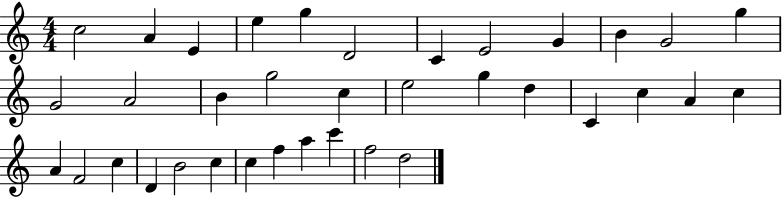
{
  \clef treble
  \numericTimeSignature
  \time 4/4
  \key c \major
  c''2 a'4 e'4 | e''4 g''4 d'2 | c'4 e'2 g'4 | b'4 g'2 g''4 | \break g'2 a'2 | b'4 g''2 c''4 | e''2 g''4 d''4 | c'4 c''4 a'4 c''4 | \break a'4 f'2 c''4 | d'4 b'2 c''4 | c''4 f''4 a''4 c'''4 | f''2 d''2 | \break \bar "|."
}